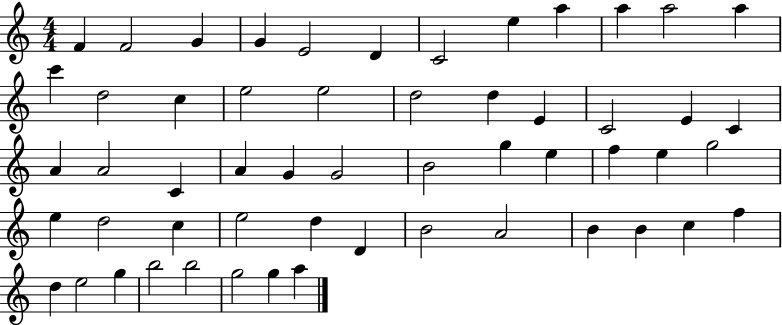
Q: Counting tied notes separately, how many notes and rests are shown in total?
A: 55